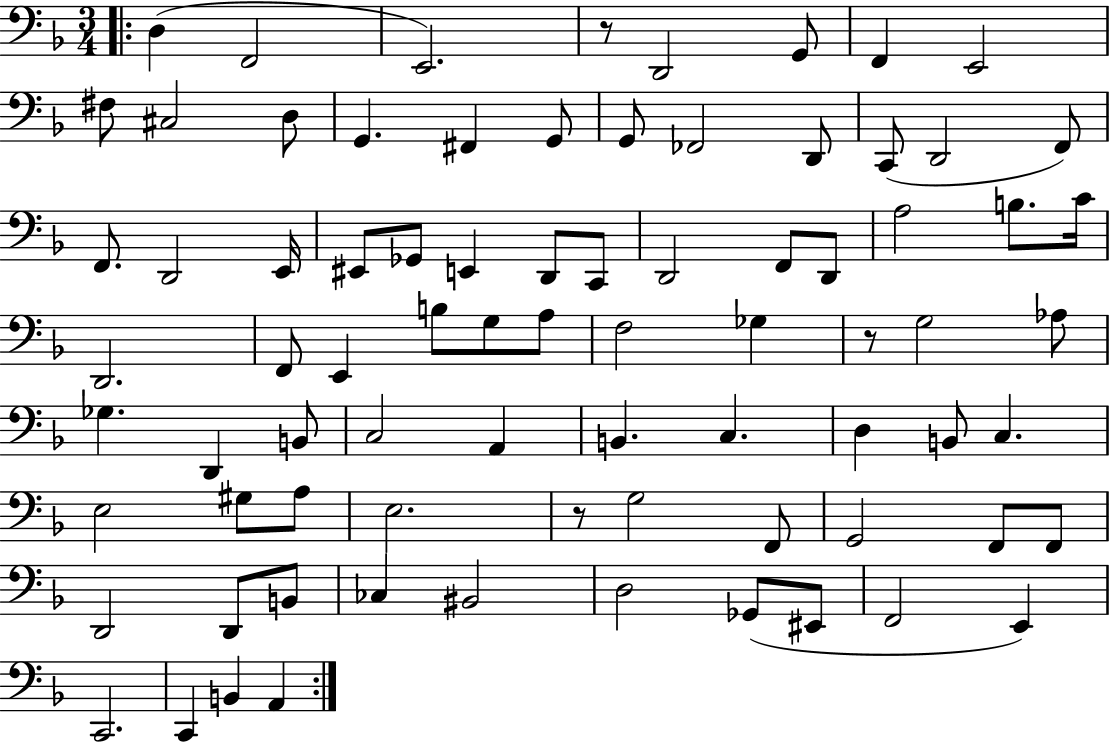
D3/q F2/h E2/h. R/e D2/h G2/e F2/q E2/h F#3/e C#3/h D3/e G2/q. F#2/q G2/e G2/e Fb2/h D2/e C2/e D2/h F2/e F2/e. D2/h E2/s E#2/e Gb2/e E2/q D2/e C2/e D2/h F2/e D2/e A3/h B3/e. C4/s D2/h. F2/e E2/q B3/e G3/e A3/e F3/h Gb3/q R/e G3/h Ab3/e Gb3/q. D2/q B2/e C3/h A2/q B2/q. C3/q. D3/q B2/e C3/q. E3/h G#3/e A3/e E3/h. R/e G3/h F2/e G2/h F2/e F2/e D2/h D2/e B2/e Cb3/q B#2/h D3/h Gb2/e E#2/e F2/h E2/q C2/h. C2/q B2/q A2/q